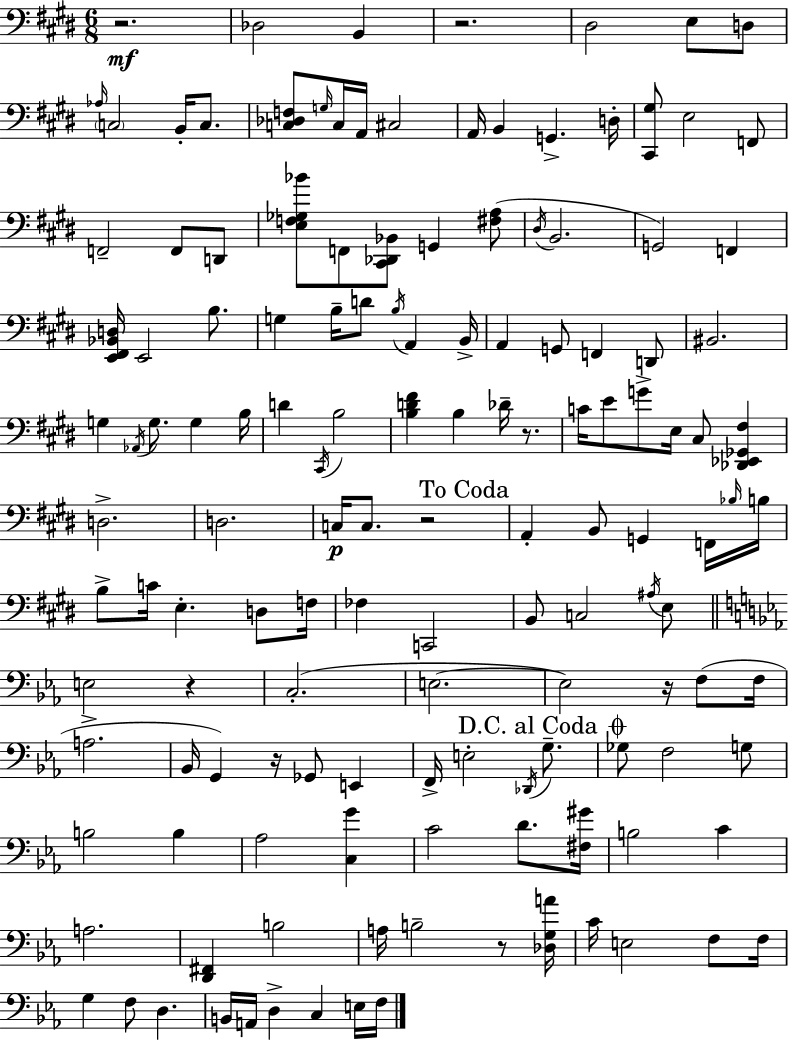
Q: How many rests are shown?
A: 8